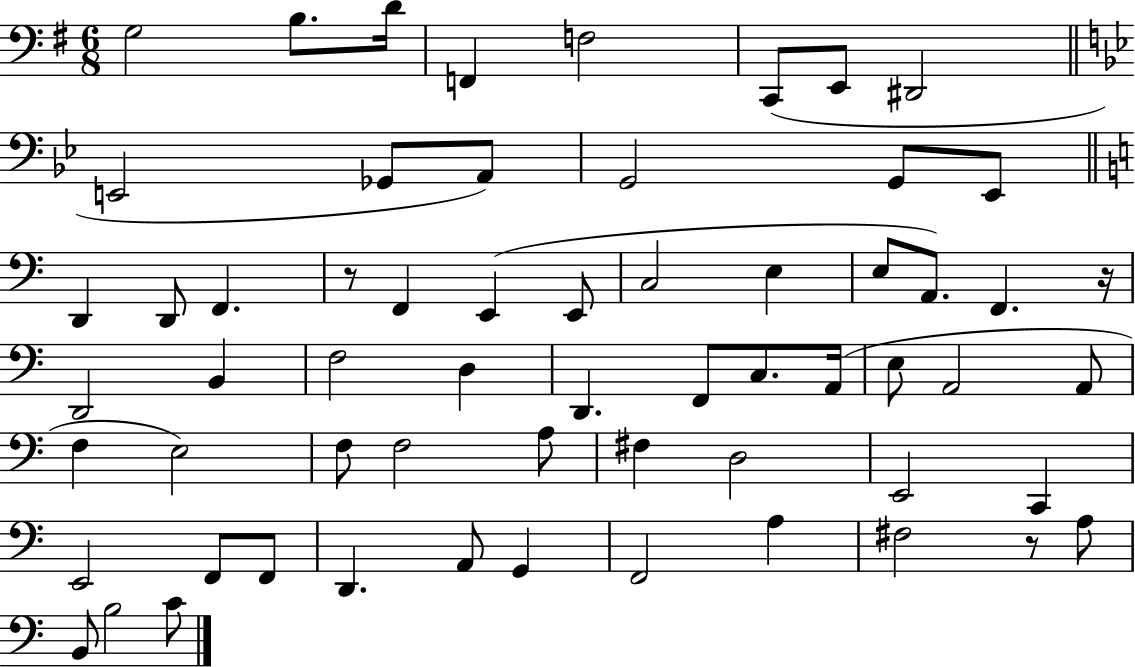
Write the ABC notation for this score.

X:1
T:
M:6/8
L:1/8
K:G clef=bass
G,4 B,3/2 D/2 | =F,,2 =F,4 | (C,, E,, ^D,,4 ||
K:Bb clef=bass
=E,,4 _G,, A,,) | G,,4 G,, E,, ||
K:C clef=bass
D,,2 D,, F,,3 | z F,,2 (E,,2 E,, | C,4 E,2 | E, A,,3/2) F,,3 z/2 |
D,,4 B,,2 | F,4 D,2 | D,,3 F,, C,3/2 (A,,/2 | E, A,,4 A,, |
F,2 E,4) | F, F,4 A, | ^F,2 D,4 | E,,4 C,,2 |
E,,4 F,, F,, | D,,3 A,, G,,2 | F,,4 A,2 | ^F,4 z A, |
B,, B,4 C |]